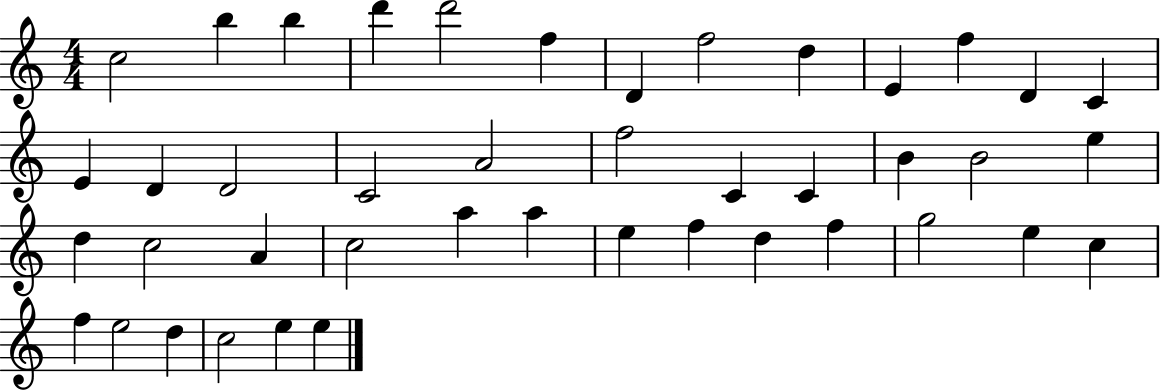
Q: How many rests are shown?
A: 0